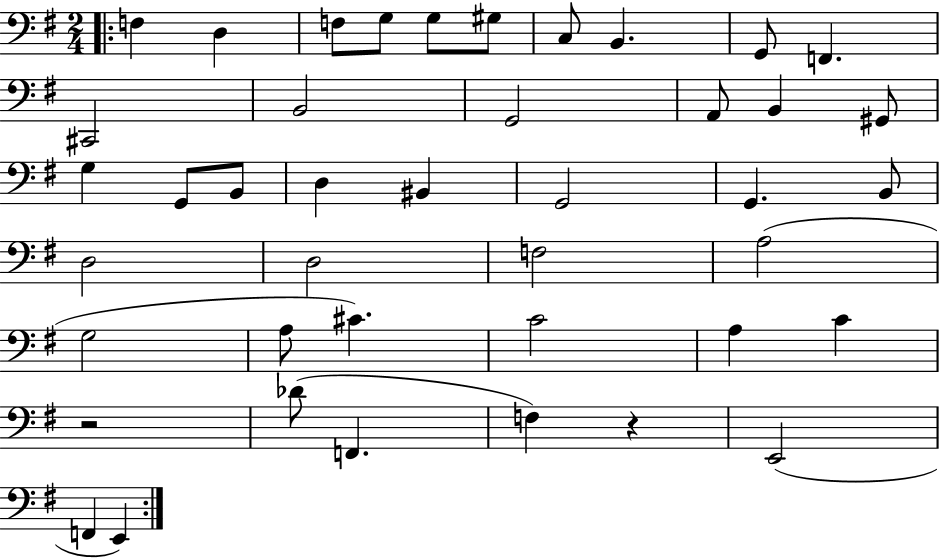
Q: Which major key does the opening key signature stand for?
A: G major